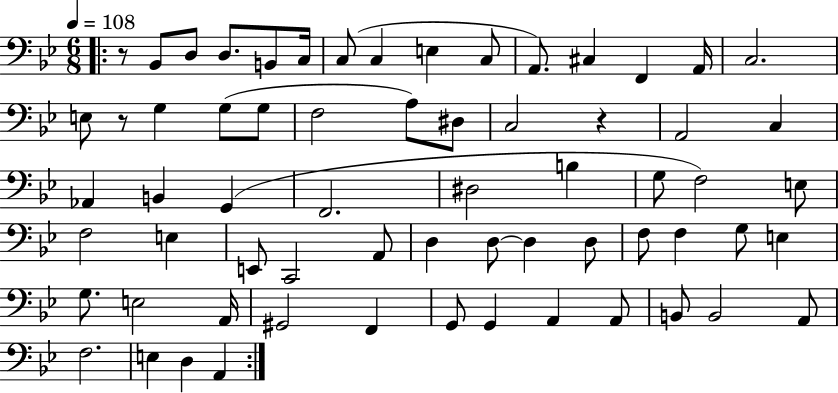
R/e Bb2/e D3/e D3/e. B2/e C3/s C3/e C3/q E3/q C3/e A2/e. C#3/q F2/q A2/s C3/h. E3/e R/e G3/q G3/e G3/e F3/h A3/e D#3/e C3/h R/q A2/h C3/q Ab2/q B2/q G2/q F2/h. D#3/h B3/q G3/e F3/h E3/e F3/h E3/q E2/e C2/h A2/e D3/q D3/e D3/q D3/e F3/e F3/q G3/e E3/q G3/e. E3/h A2/s G#2/h F2/q G2/e G2/q A2/q A2/e B2/e B2/h A2/e F3/h. E3/q D3/q A2/q